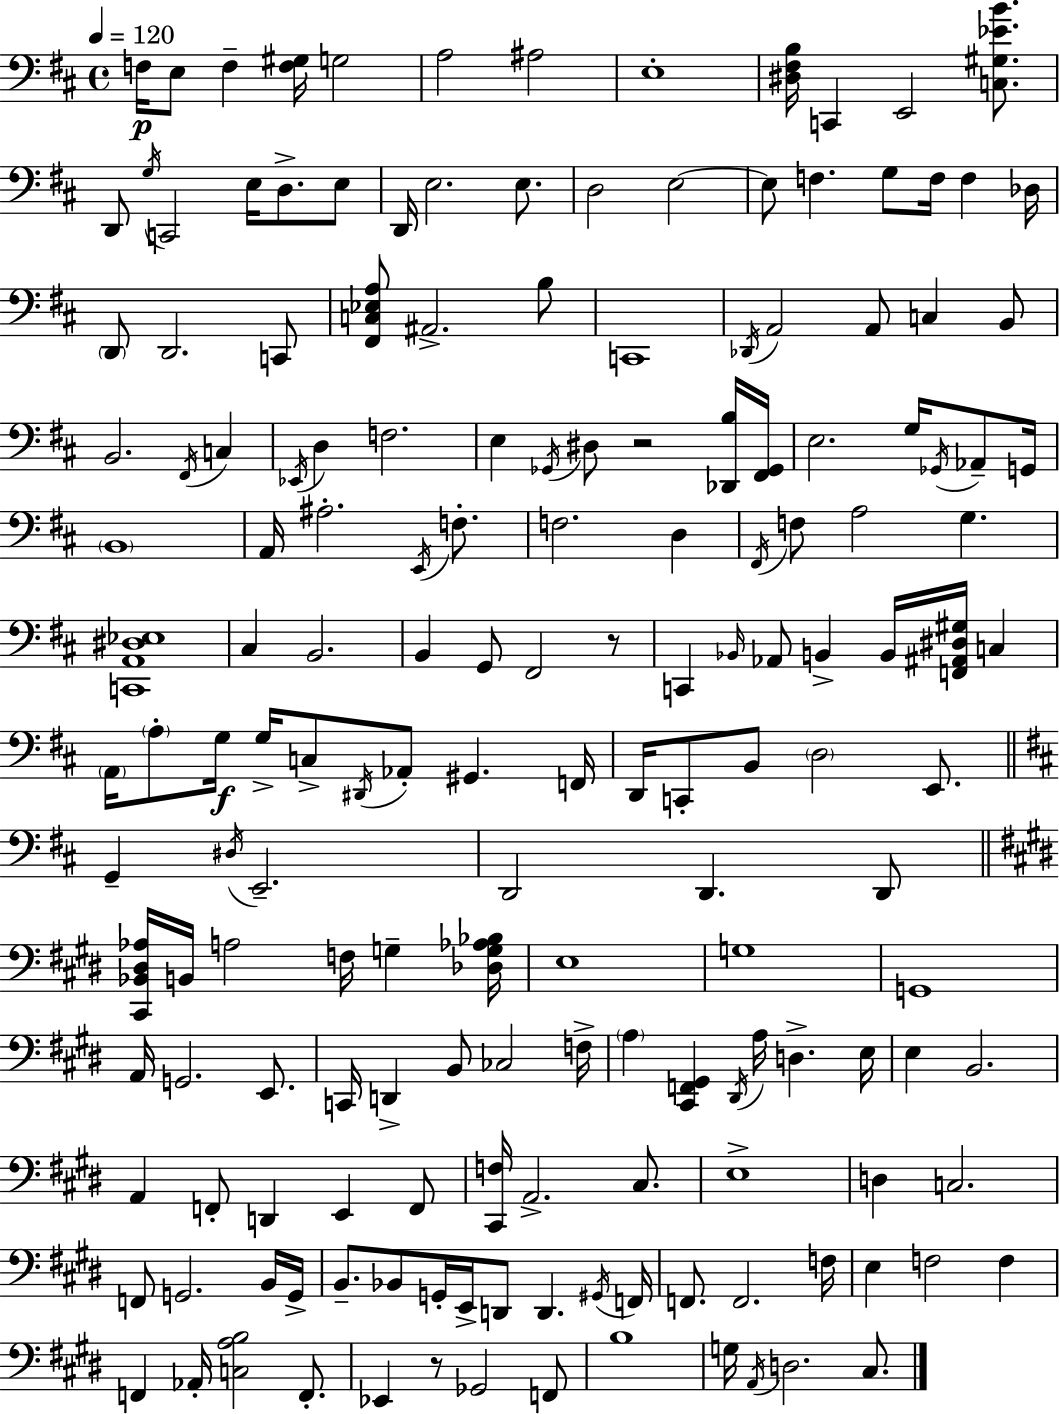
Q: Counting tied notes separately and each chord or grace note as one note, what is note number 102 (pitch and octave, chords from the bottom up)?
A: [C#2,Bb2,D#3,Ab3]